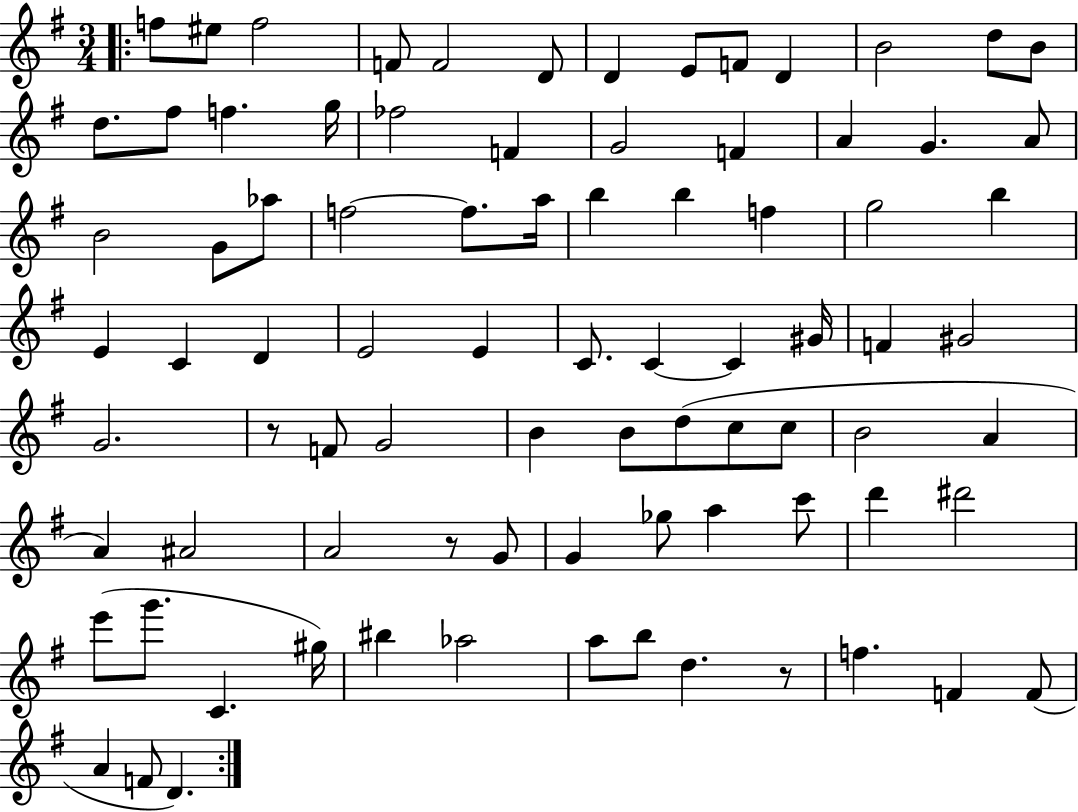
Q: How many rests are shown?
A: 3